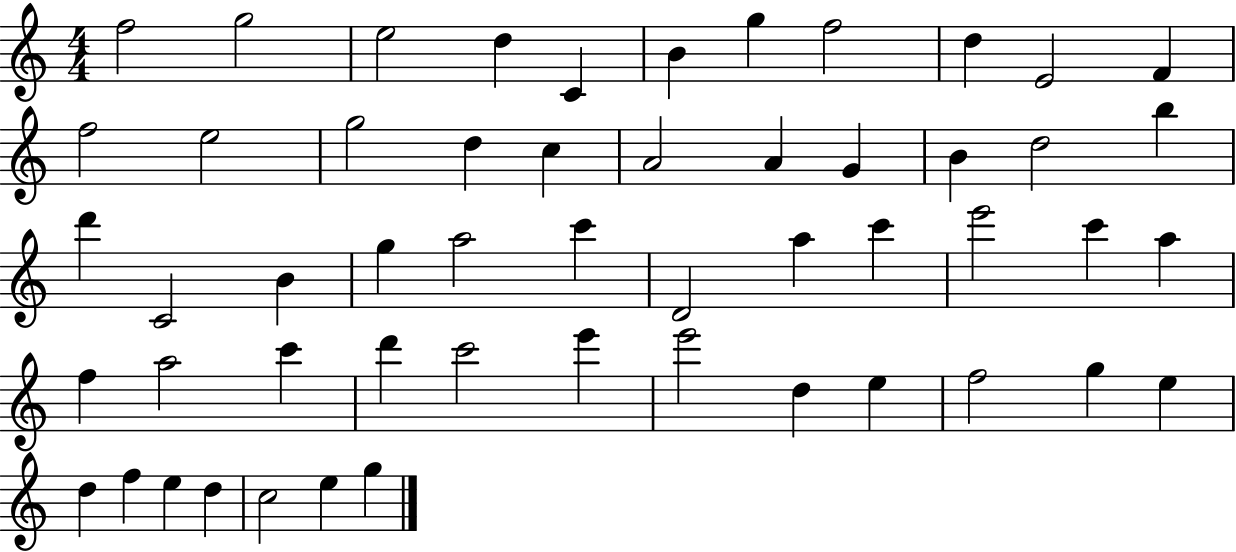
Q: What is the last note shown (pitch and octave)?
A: G5